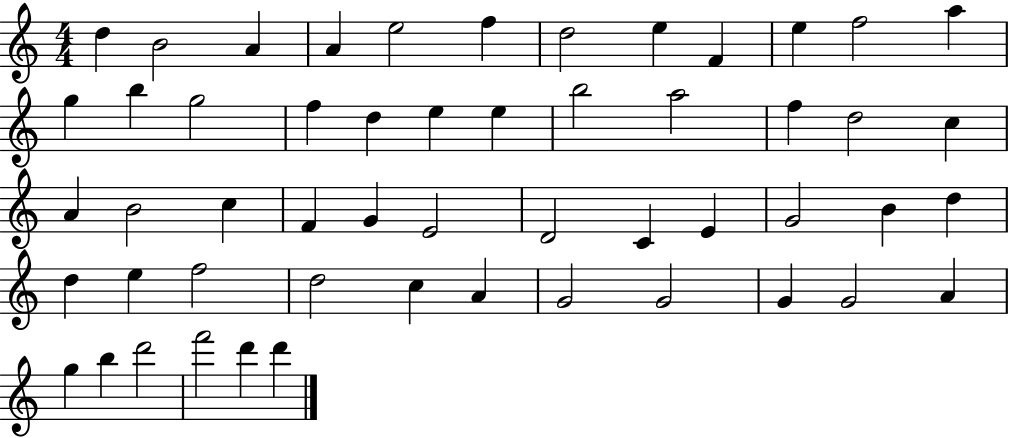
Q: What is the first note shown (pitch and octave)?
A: D5